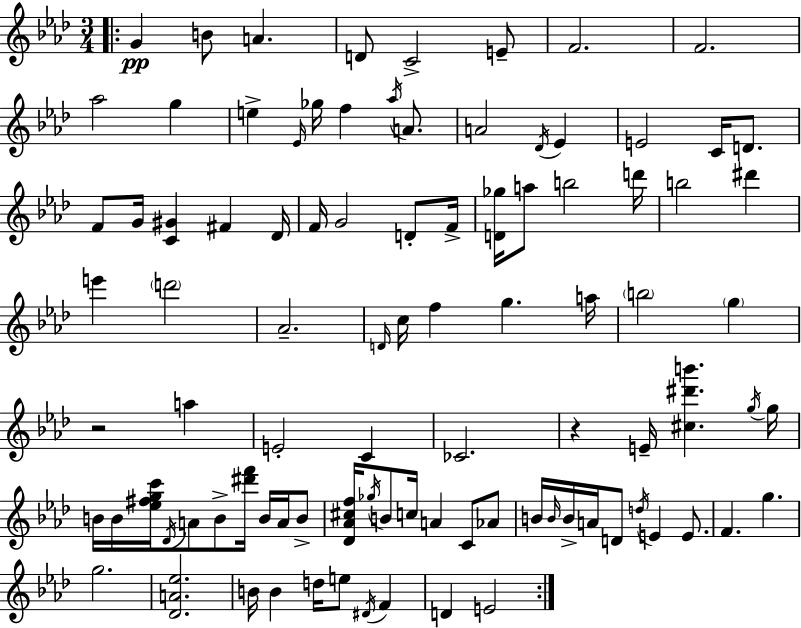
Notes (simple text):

G4/q B4/e A4/q. D4/e C4/h E4/e F4/h. F4/h. Ab5/h G5/q E5/q {Eb4/s} Gb5/s F5/q {Ab5/s} A4/e. A4/h {Db4/s} Eb4/q E4/h C4/s D4/e. F4/e G4/s [C4,G#4]/q F#4/q Db4/s F4/s G4/h D4/e F4/s [D4,Gb5]/s A5/e B5/h D6/s B5/h D#6/q E6/q D6/h Ab4/h. {D4/s} C5/s F5/q G5/q. A5/s B5/h G5/q R/h A5/q E4/h C4/q Cb4/h. R/q E4/s [C#5,D#6,B6]/q. {G5/s} G5/s B4/s B4/s [Eb5,F#5,G5,C6]/s {Db4/s} A4/e B4/e [D#6,F6]/s B4/s A4/s B4/e [Db4,Ab4,C#5,F5]/s {Gb5/s} B4/e C5/s A4/q C4/e Ab4/e B4/s {B4/s} B4/s A4/s D4/e {D5/s} E4/q E4/e. F4/q. G5/q. G5/h. [Db4,A4,Eb5]/h. B4/s B4/q D5/s E5/e {D#4/s} F4/q D4/q E4/h